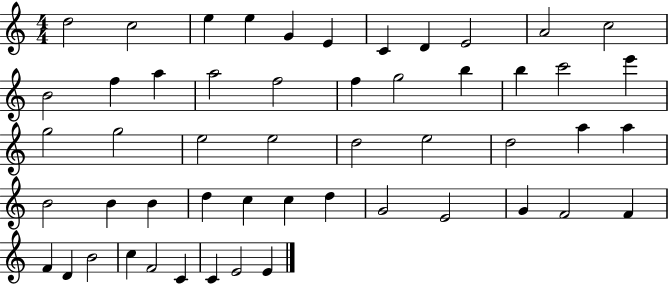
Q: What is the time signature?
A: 4/4